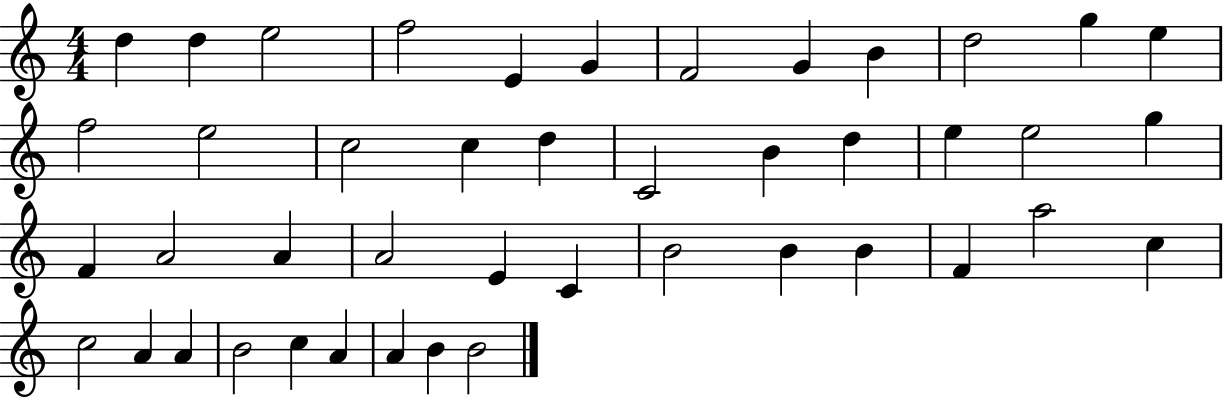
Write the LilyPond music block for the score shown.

{
  \clef treble
  \numericTimeSignature
  \time 4/4
  \key c \major
  d''4 d''4 e''2 | f''2 e'4 g'4 | f'2 g'4 b'4 | d''2 g''4 e''4 | \break f''2 e''2 | c''2 c''4 d''4 | c'2 b'4 d''4 | e''4 e''2 g''4 | \break f'4 a'2 a'4 | a'2 e'4 c'4 | b'2 b'4 b'4 | f'4 a''2 c''4 | \break c''2 a'4 a'4 | b'2 c''4 a'4 | a'4 b'4 b'2 | \bar "|."
}